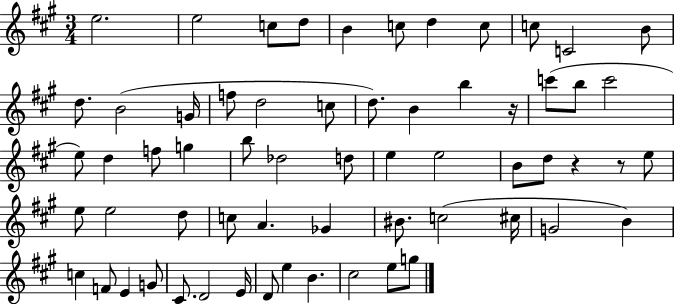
E5/h. E5/h C5/e D5/e B4/q C5/e D5/q C5/e C5/e C4/h B4/e D5/e. B4/h G4/s F5/e D5/h C5/e D5/e. B4/q B5/q R/s C6/e B5/e C6/h E5/e D5/q F5/e G5/q B5/e Db5/h D5/e E5/q E5/h B4/e D5/e R/q R/e E5/e E5/e E5/h D5/e C5/e A4/q. Gb4/q B#4/e. C5/h C#5/s G4/h B4/q C5/q F4/e E4/q G4/e C#4/e. D4/h E4/s D4/e E5/q B4/q. C#5/h E5/e G5/e